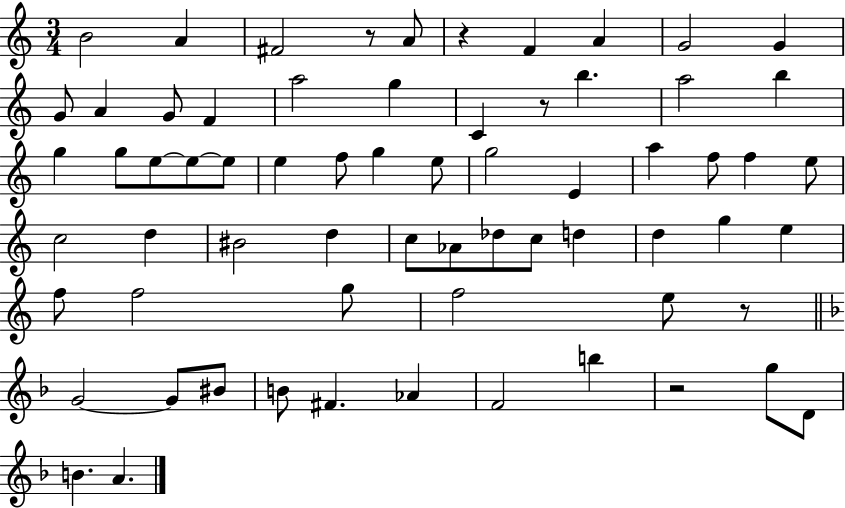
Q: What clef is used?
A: treble